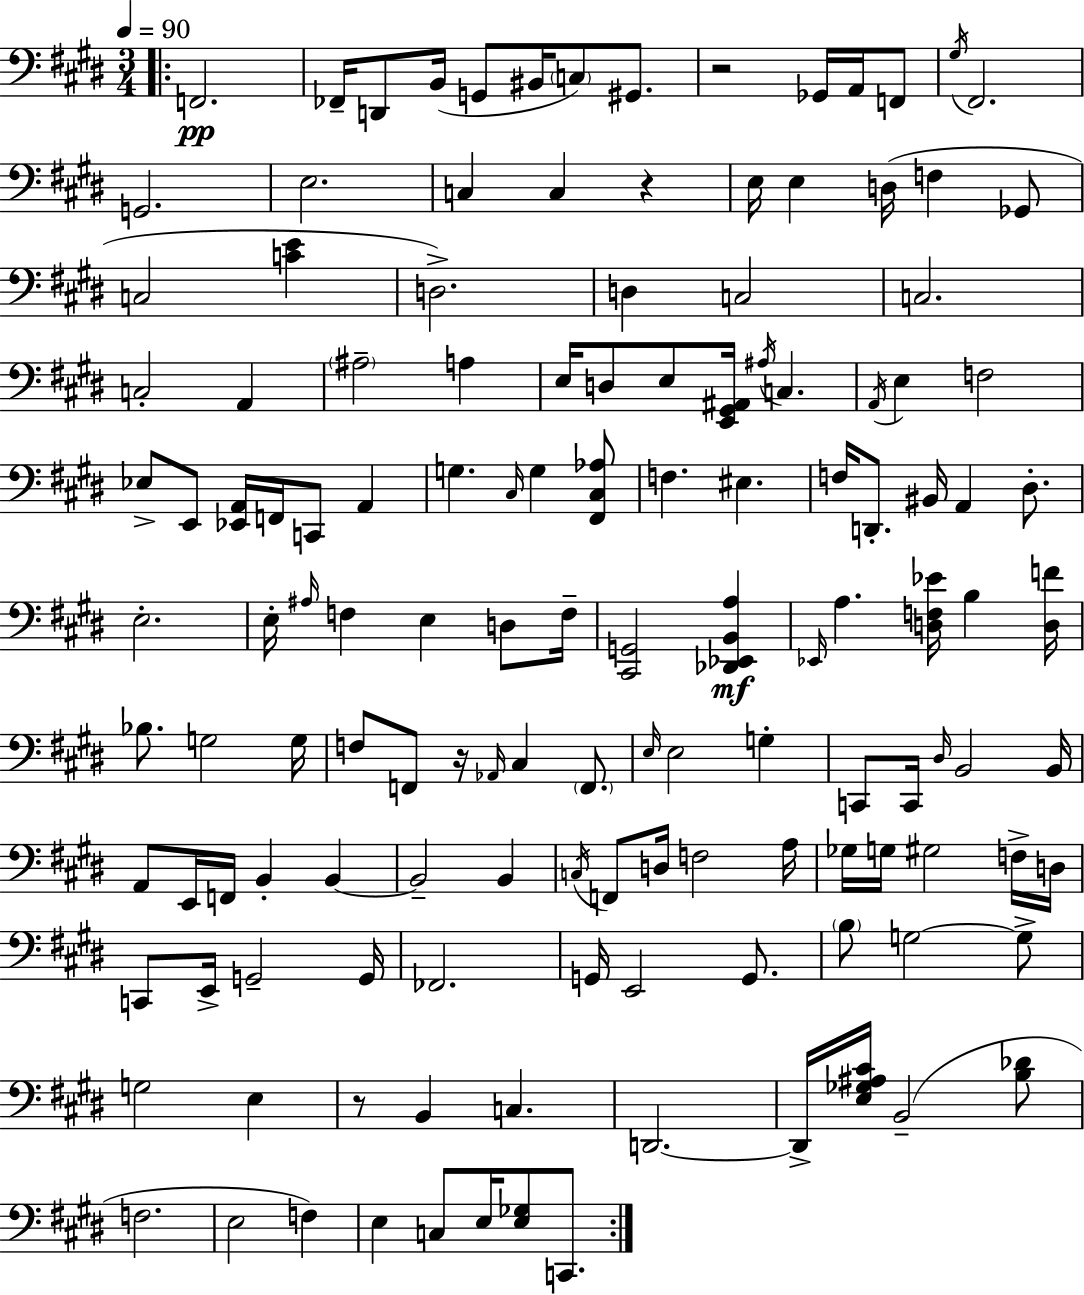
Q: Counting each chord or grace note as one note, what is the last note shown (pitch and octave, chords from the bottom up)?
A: C2